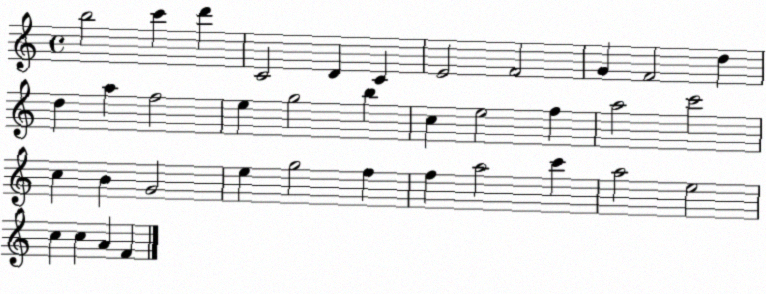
X:1
T:
M:C
L:1/8
K:C
b4 c'2 d'2 | C4 D2 C2 | E4 F4 | G2 F4 d2 |
d2 a2 f4 | e2 g4 b2 | c2 e4 f2 | a4 c'4 |
c2 B2 G4 | e2 g4 f2 | f2 a4 c'2 | a4 e4 |
c2 c2 A2 F2 |]